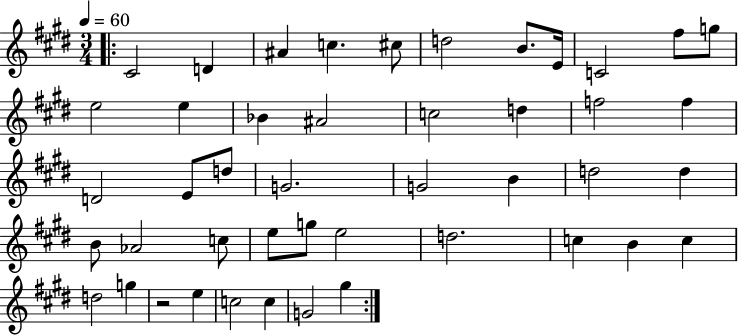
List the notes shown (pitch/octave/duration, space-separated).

C#4/h D4/q A#4/q C5/q. C#5/e D5/h B4/e. E4/s C4/h F#5/e G5/e E5/h E5/q Bb4/q A#4/h C5/h D5/q F5/h F5/q D4/h E4/e D5/e G4/h. G4/h B4/q D5/h D5/q B4/e Ab4/h C5/e E5/e G5/e E5/h D5/h. C5/q B4/q C5/q D5/h G5/q R/h E5/q C5/h C5/q G4/h G#5/q